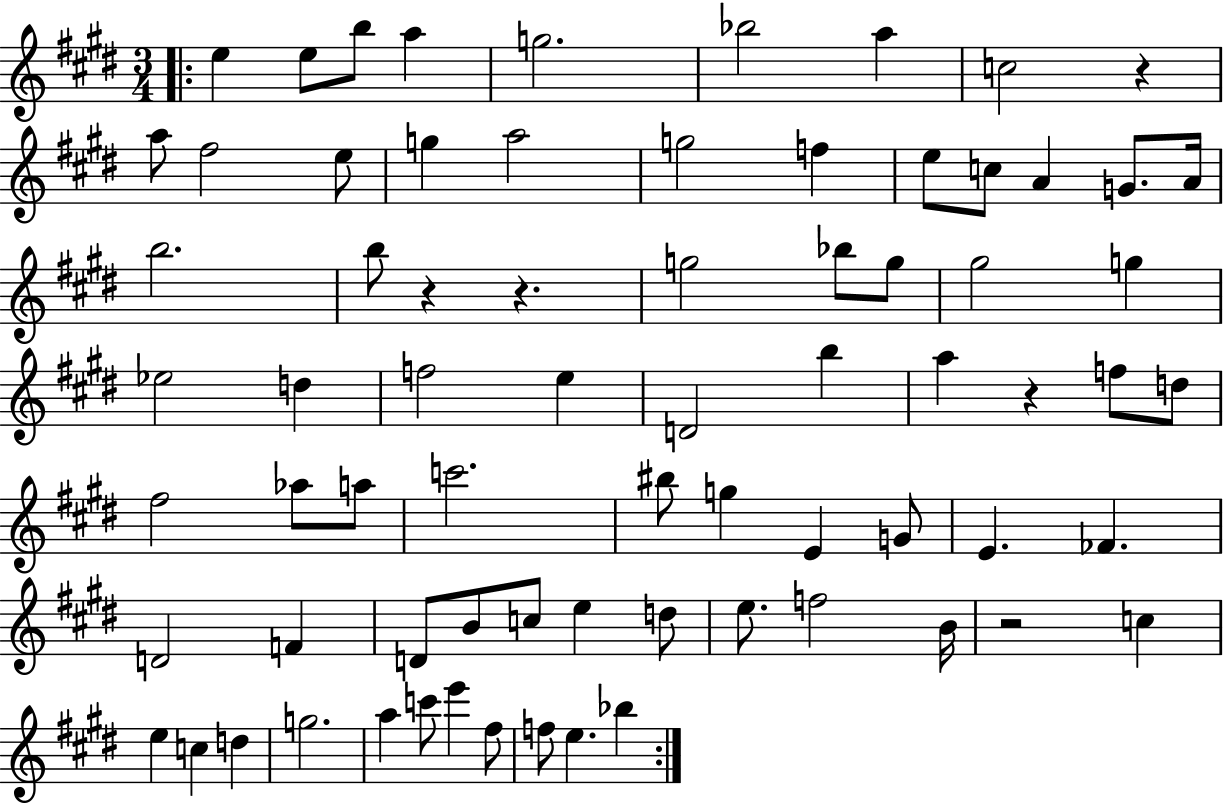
E5/q E5/e B5/e A5/q G5/h. Bb5/h A5/q C5/h R/q A5/e F#5/h E5/e G5/q A5/h G5/h F5/q E5/e C5/e A4/q G4/e. A4/s B5/h. B5/e R/q R/q. G5/h Bb5/e G5/e G#5/h G5/q Eb5/h D5/q F5/h E5/q D4/h B5/q A5/q R/q F5/e D5/e F#5/h Ab5/e A5/e C6/h. B#5/e G5/q E4/q G4/e E4/q. Fb4/q. D4/h F4/q D4/e B4/e C5/e E5/q D5/e E5/e. F5/h B4/s R/h C5/q E5/q C5/q D5/q G5/h. A5/q C6/e E6/q F#5/e F5/e E5/q. Bb5/q